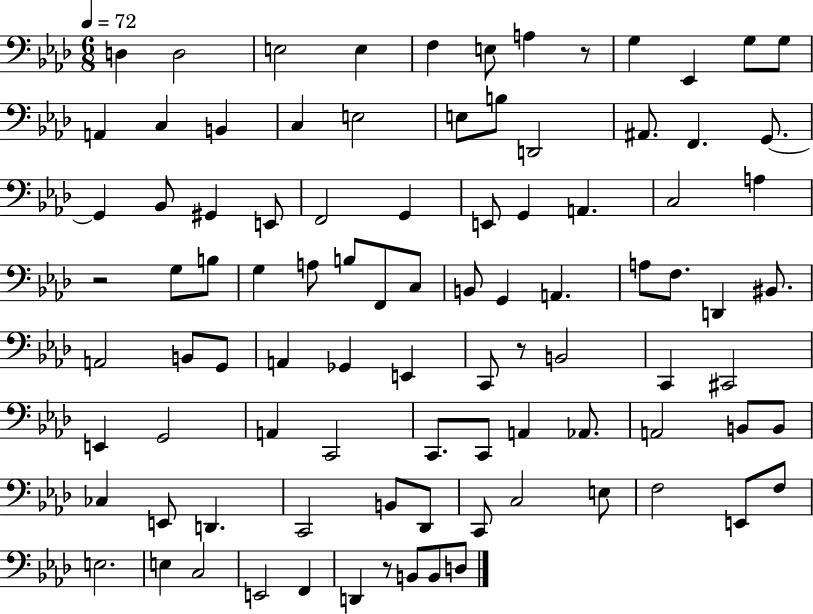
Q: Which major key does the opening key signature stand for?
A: Ab major